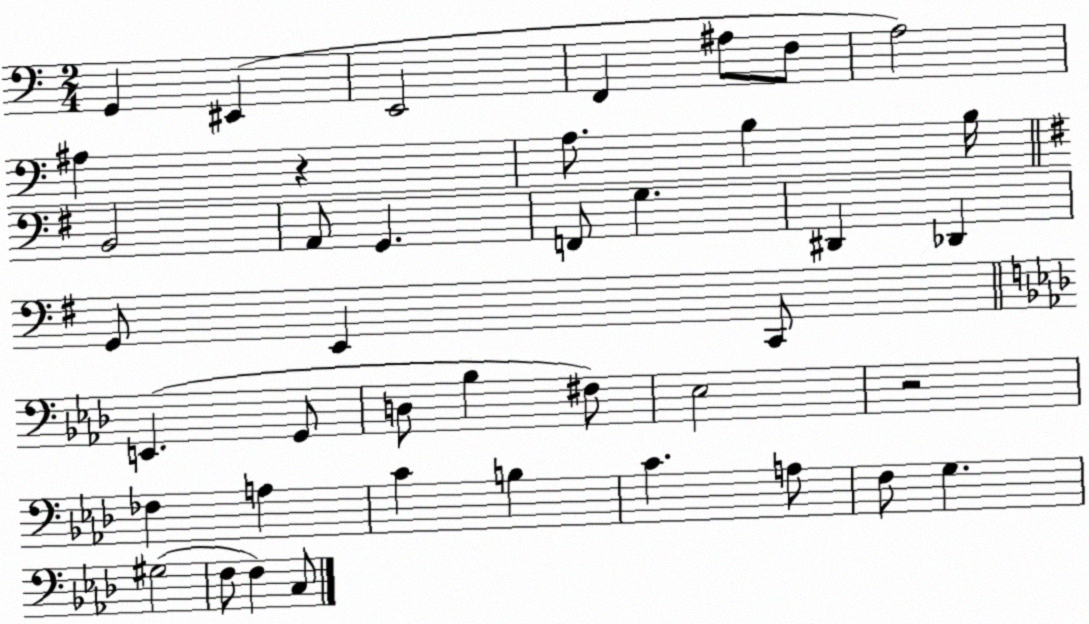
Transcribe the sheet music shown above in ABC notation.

X:1
T:
M:2/4
L:1/8
K:C clef=bass
G,,2 (^E,,2 | E,,4 | F,,2 ^A, F, | A,4) |
^A,2 z2 | A,3/2 B,2 B,/2 ||
K:G clef=bass
B,,4 | A,, G,,3 | =F,, G,3 | ^D,,2 _D,,2 |
G,, E,,2 C,, ||
K:Ab clef=bass
(=E,,3 G,, | =D, B,2 ^F,) | E,4 | z4 |
_F,2 =A,2 | C2 =B,2 | C3 =A, | F, G,3 |
(^G,4 | F, F,2) C, |]